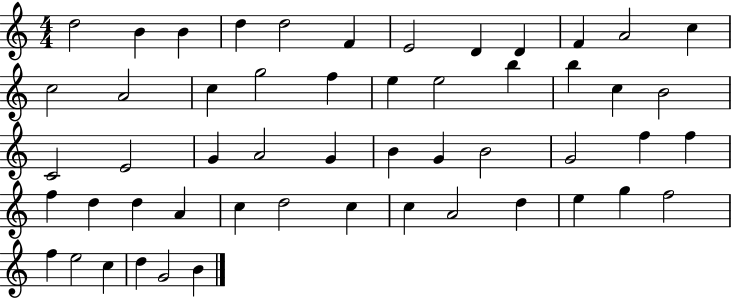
D5/h B4/q B4/q D5/q D5/h F4/q E4/h D4/q D4/q F4/q A4/h C5/q C5/h A4/h C5/q G5/h F5/q E5/q E5/h B5/q B5/q C5/q B4/h C4/h E4/h G4/q A4/h G4/q B4/q G4/q B4/h G4/h F5/q F5/q F5/q D5/q D5/q A4/q C5/q D5/h C5/q C5/q A4/h D5/q E5/q G5/q F5/h F5/q E5/h C5/q D5/q G4/h B4/q